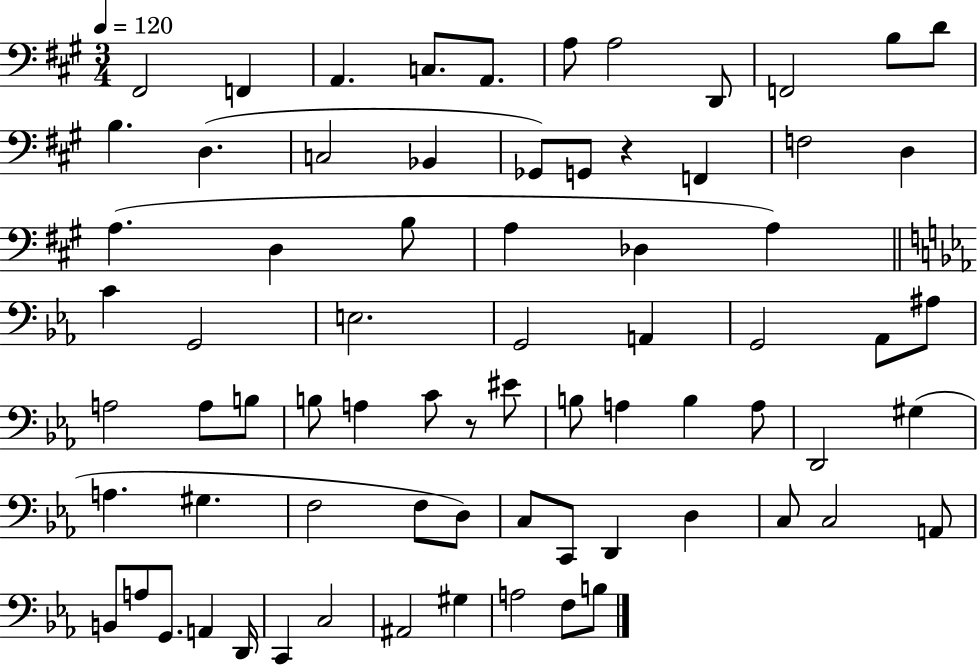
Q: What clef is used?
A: bass